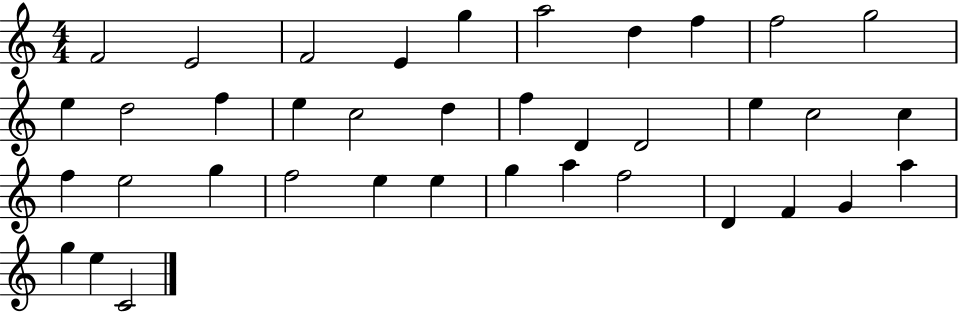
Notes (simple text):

F4/h E4/h F4/h E4/q G5/q A5/h D5/q F5/q F5/h G5/h E5/q D5/h F5/q E5/q C5/h D5/q F5/q D4/q D4/h E5/q C5/h C5/q F5/q E5/h G5/q F5/h E5/q E5/q G5/q A5/q F5/h D4/q F4/q G4/q A5/q G5/q E5/q C4/h